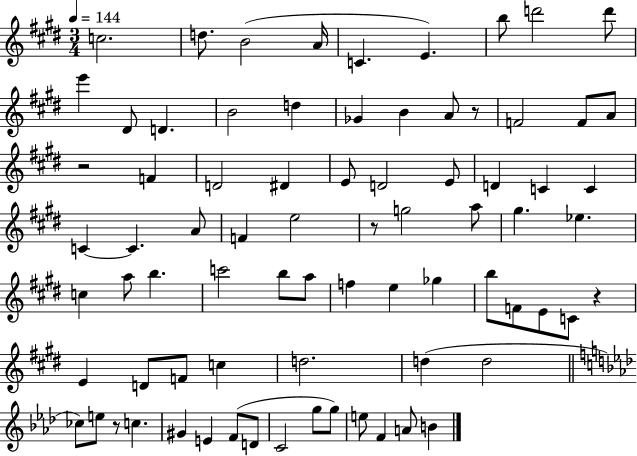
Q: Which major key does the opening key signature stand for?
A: E major